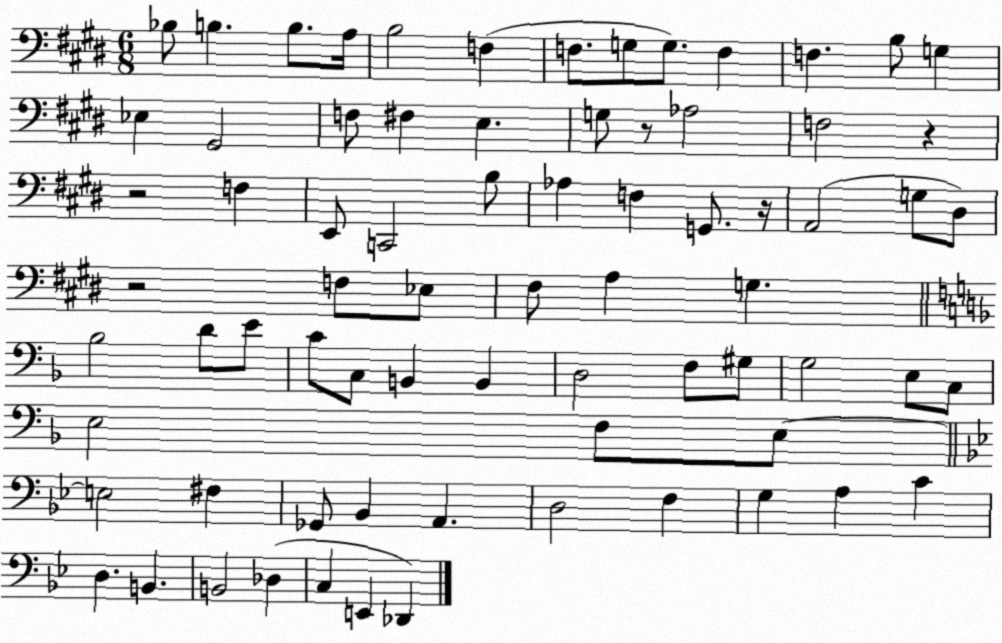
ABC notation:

X:1
T:
M:6/8
L:1/8
K:E clef=bass
_B, =B,3 =B,3/2 A,/2 | B,4 (=F,2 | =F,3/2 =G, =G,3/2) =F,2 | =F,3 B, =G,2 |
_E,2 G,,4 | =F, ^F,2 E,3 | =G, z _A,4 | =F,4 z2 |
z4 =F,2 | E,, =C,,4 B, | _A,2 =F,2 =G,,3/2 z/2 | (A,,4 =G, D,) |
z4 =F, _E, | F, A,2 =G,3 ||
K:Dm clef=bass
B,4 D E | C C, =B,,2 =B,,2 | D,4 F, ^G, | G,4 E, C, |
E,4 F, E,- ||
K:Bb clef=bass
=E,4 ^F,2 | _G,, B,,2 A,,3 | D,4 F,2 | G,2 A,2 C2 |
D,3 =B,,3 | =B,,4 (_D,2 | C,2 =E,,2 _D,,2) |]